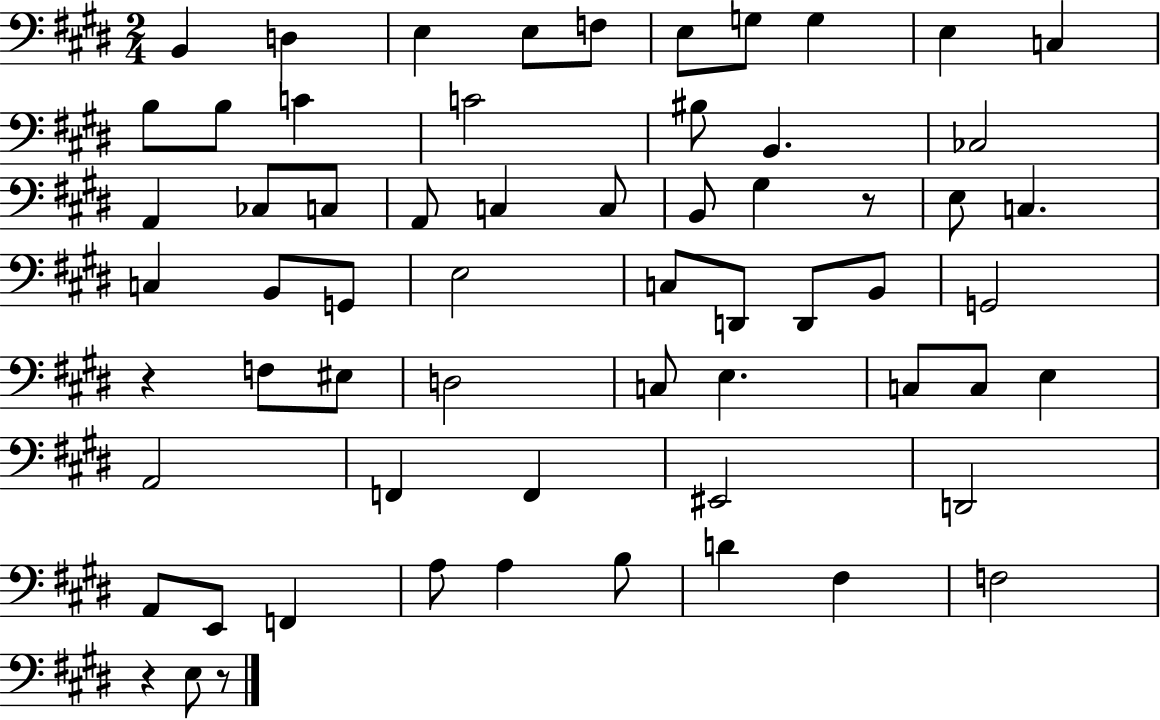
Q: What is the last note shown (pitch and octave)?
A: E3